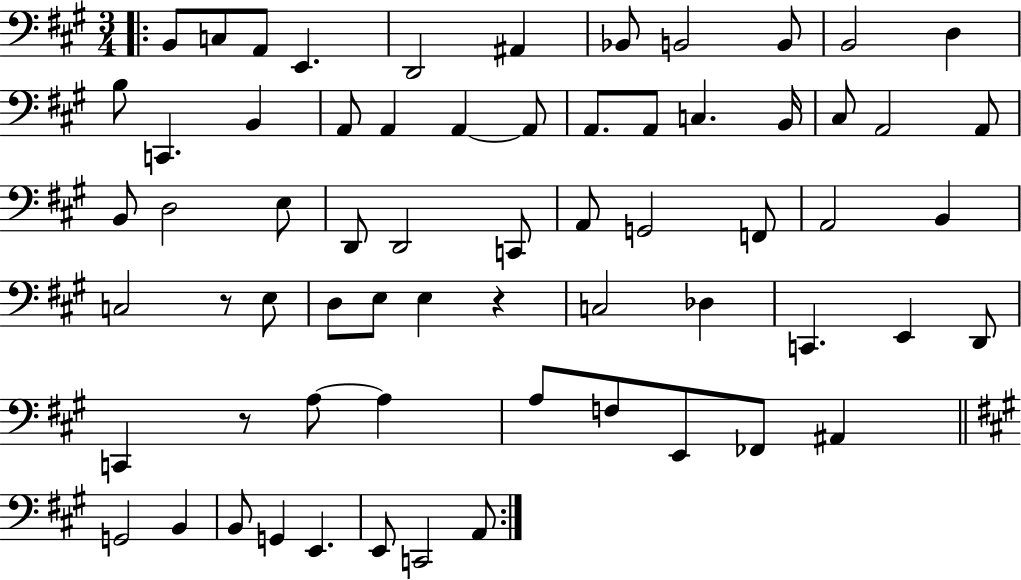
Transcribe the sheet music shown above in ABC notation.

X:1
T:
M:3/4
L:1/8
K:A clef=bass
|: B,, =C, A,, E,,3 | D,,4 ^A,,2 | _B,, =B,,4 =B,, | B,,4 D,2 |
B, =C,,3 B,,2 | A,, A,,2 A,,2- A,, | A,,3/2 A,, =C,3 B,,/2 | C, A,,4 A,, |
B,, D,4 E, | D,, D,,4 =C,, | A,, =G,,4 =F,, | A,,4 B,,2 |
=C,4 z E, | D, E, E,2 z2 | =C,4 _D,2 | =C,,3 E,,2 D,, |
=C,,2 z A,- A,2 | A, =F, E,, _F,, ^A,,2 ||
K:A clef=bass
=G,,4 B,,2 | B,, =G,,2 E,,3 | E,, =C,,4 A,, :|